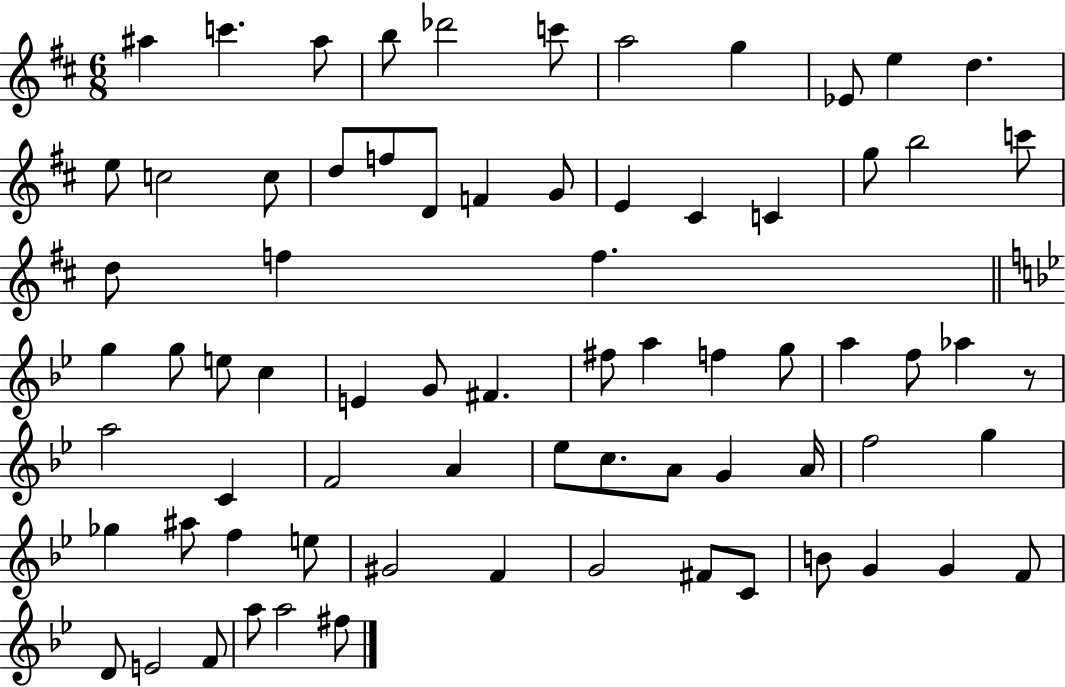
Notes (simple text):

A#5/q C6/q. A#5/e B5/e Db6/h C6/e A5/h G5/q Eb4/e E5/q D5/q. E5/e C5/h C5/e D5/e F5/e D4/e F4/q G4/e E4/q C#4/q C4/q G5/e B5/h C6/e D5/e F5/q F5/q. G5/q G5/e E5/e C5/q E4/q G4/e F#4/q. F#5/e A5/q F5/q G5/e A5/q F5/e Ab5/q R/e A5/h C4/q F4/h A4/q Eb5/e C5/e. A4/e G4/q A4/s F5/h G5/q Gb5/q A#5/e F5/q E5/e G#4/h F4/q G4/h F#4/e C4/e B4/e G4/q G4/q F4/e D4/e E4/h F4/e A5/e A5/h F#5/e